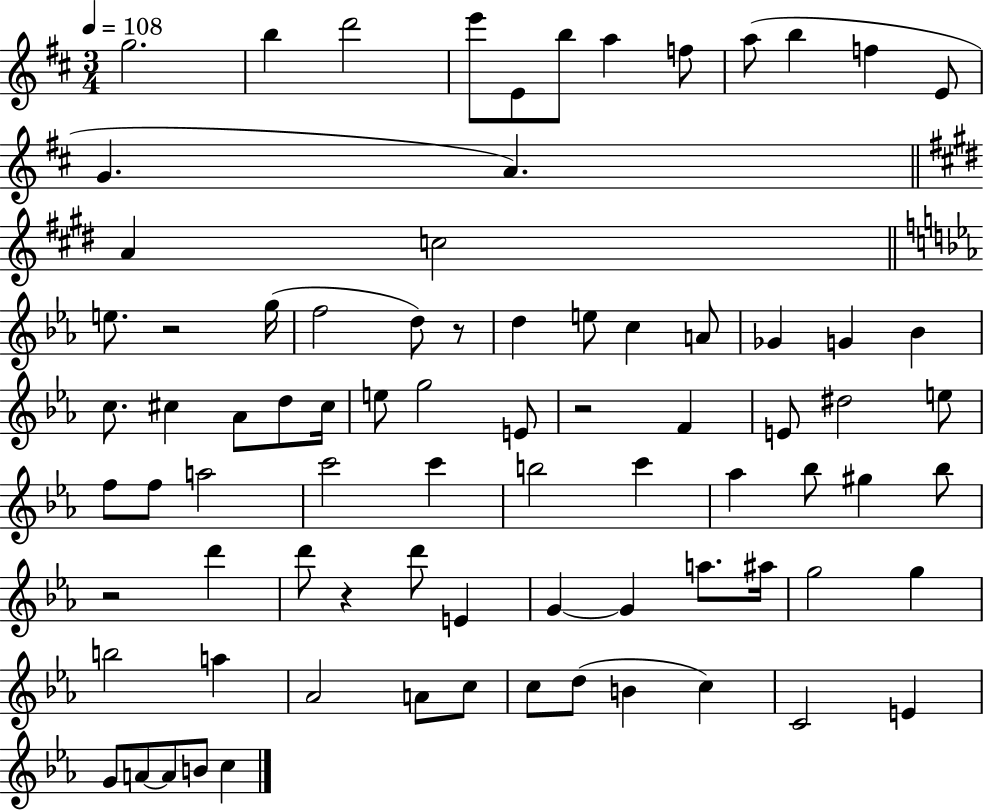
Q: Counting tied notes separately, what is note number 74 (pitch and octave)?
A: A4